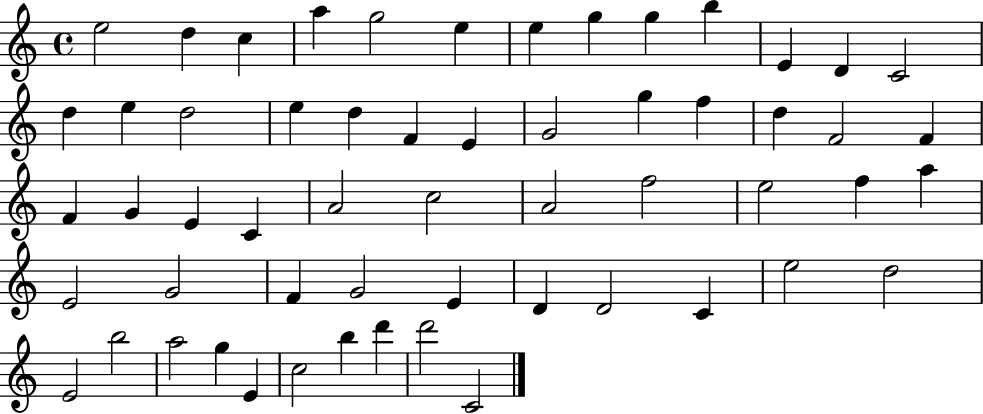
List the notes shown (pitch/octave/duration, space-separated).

E5/h D5/q C5/q A5/q G5/h E5/q E5/q G5/q G5/q B5/q E4/q D4/q C4/h D5/q E5/q D5/h E5/q D5/q F4/q E4/q G4/h G5/q F5/q D5/q F4/h F4/q F4/q G4/q E4/q C4/q A4/h C5/h A4/h F5/h E5/h F5/q A5/q E4/h G4/h F4/q G4/h E4/q D4/q D4/h C4/q E5/h D5/h E4/h B5/h A5/h G5/q E4/q C5/h B5/q D6/q D6/h C4/h